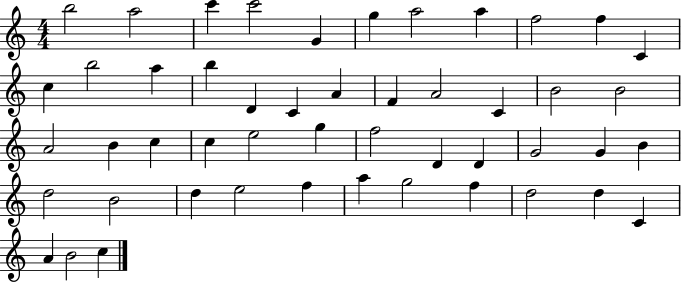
B5/h A5/h C6/q C6/h G4/q G5/q A5/h A5/q F5/h F5/q C4/q C5/q B5/h A5/q B5/q D4/q C4/q A4/q F4/q A4/h C4/q B4/h B4/h A4/h B4/q C5/q C5/q E5/h G5/q F5/h D4/q D4/q G4/h G4/q B4/q D5/h B4/h D5/q E5/h F5/q A5/q G5/h F5/q D5/h D5/q C4/q A4/q B4/h C5/q